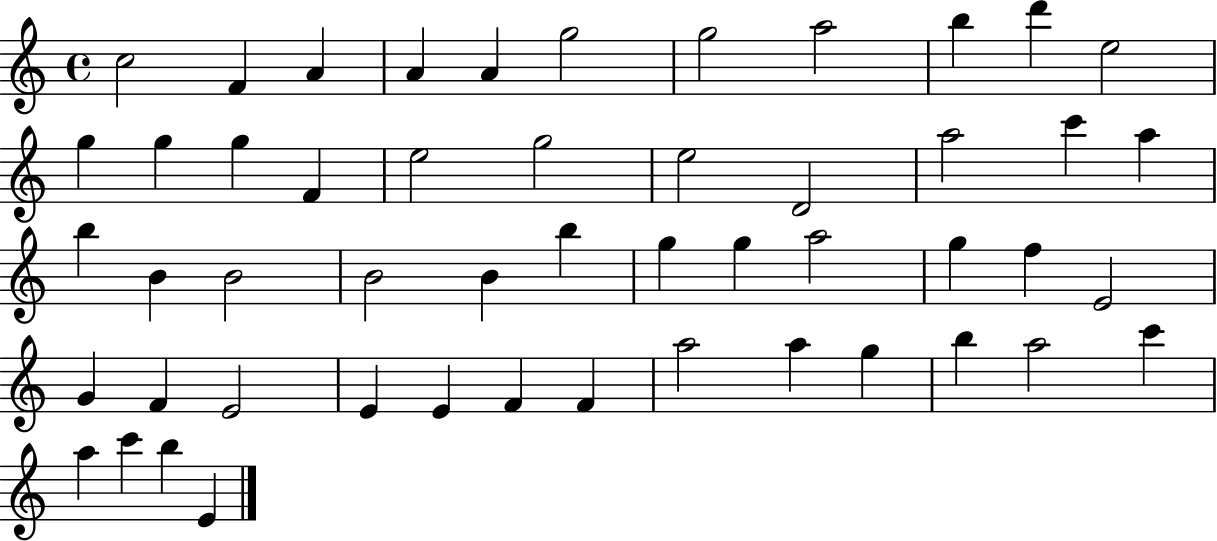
C5/h F4/q A4/q A4/q A4/q G5/h G5/h A5/h B5/q D6/q E5/h G5/q G5/q G5/q F4/q E5/h G5/h E5/h D4/h A5/h C6/q A5/q B5/q B4/q B4/h B4/h B4/q B5/q G5/q G5/q A5/h G5/q F5/q E4/h G4/q F4/q E4/h E4/q E4/q F4/q F4/q A5/h A5/q G5/q B5/q A5/h C6/q A5/q C6/q B5/q E4/q